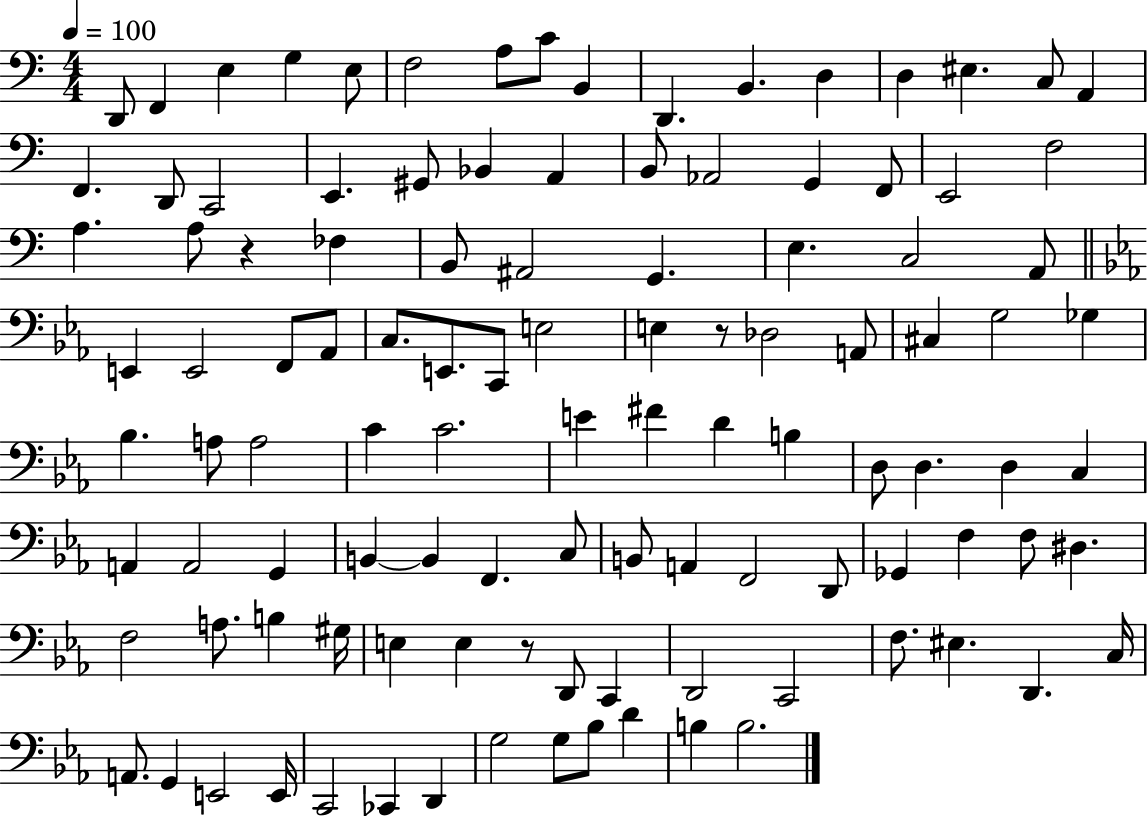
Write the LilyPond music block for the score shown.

{
  \clef bass
  \numericTimeSignature
  \time 4/4
  \key c \major
  \tempo 4 = 100
  d,8 f,4 e4 g4 e8 | f2 a8 c'8 b,4 | d,4. b,4. d4 | d4 eis4. c8 a,4 | \break f,4. d,8 c,2 | e,4. gis,8 bes,4 a,4 | b,8 aes,2 g,4 f,8 | e,2 f2 | \break a4. a8 r4 fes4 | b,8 ais,2 g,4. | e4. c2 a,8 | \bar "||" \break \key ees \major e,4 e,2 f,8 aes,8 | c8. e,8. c,8 e2 | e4 r8 des2 a,8 | cis4 g2 ges4 | \break bes4. a8 a2 | c'4 c'2. | e'4 fis'4 d'4 b4 | d8 d4. d4 c4 | \break a,4 a,2 g,4 | b,4~ b,4 f,4. c8 | b,8 a,4 f,2 d,8 | ges,4 f4 f8 dis4. | \break f2 a8. b4 gis16 | e4 e4 r8 d,8 c,4 | d,2 c,2 | f8. eis4. d,4. c16 | \break a,8. g,4 e,2 e,16 | c,2 ces,4 d,4 | g2 g8 bes8 d'4 | b4 b2. | \break \bar "|."
}